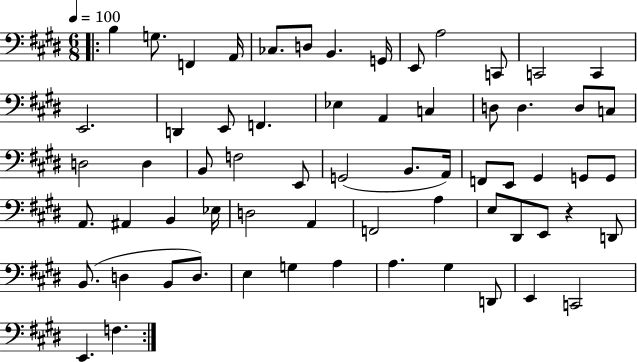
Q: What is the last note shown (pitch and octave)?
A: F3